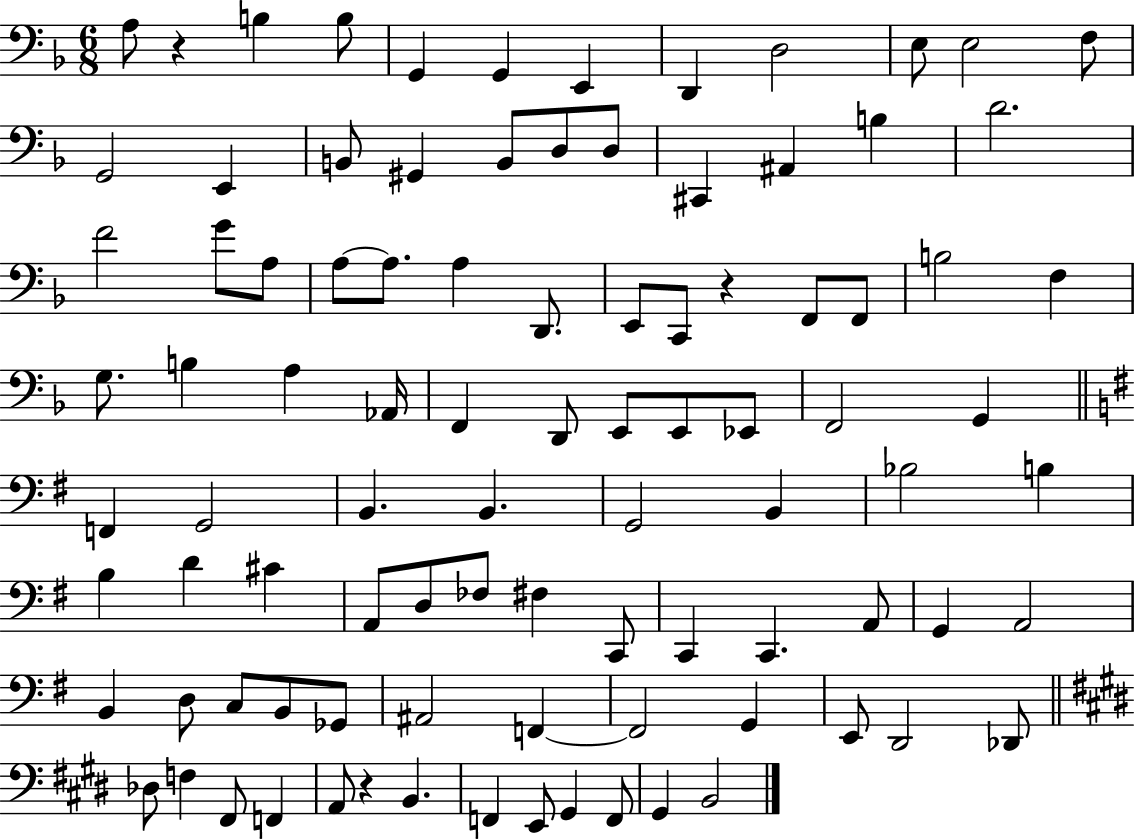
X:1
T:
M:6/8
L:1/8
K:F clef=bass
A, z2 =B,2 =B, | G,,2 G,,2 E,,2 | D,,2 D,4 | E, E,4 F, |
G,,4 E,,2 | =B,, ^G,,2 =B,, D, D, | ^C,,2 ^A,,2 =B,2 | D6 |
F4 G A, | A,- A,3/2 A,2 D,,3/2 | E,, C,, z2 F,, F,, | =B,4 F,2 |
G,3/2 =B,2 A,2 _A,,/2 | F,,2 D,, E,, E,, _E,, | F,,4 G,,2 ||
K:Em clef=bass
=F,,2 G,,4 | B,,3 B,,3 | G,,4 B,,2 | _B,4 =B,2 |
B,2 D2 ^C2 | A,, D, _F, ^F,2 C,, | C,,2 C,,3 A,, | G,,2 A,,4 |
B,,2 D, C, B,, _G,, | ^A,,4 =F,,2- | =F,,4 G,,2 | E,, D,,4 _D,, ||
K:E clef=bass
_D, =F,2 ^F,, =F,,2 | A,, z2 B,,3 | =F,,2 E,, G,,2 =F,, | G,,2 B,,4 |]